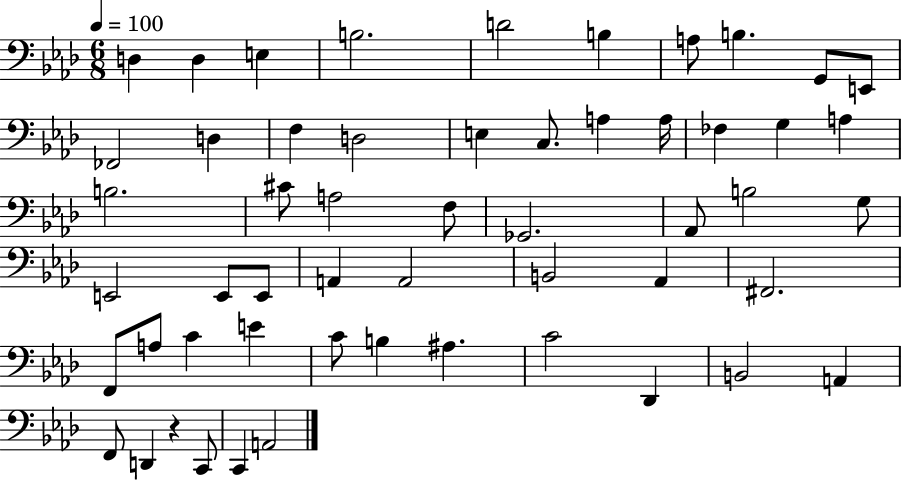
{
  \clef bass
  \numericTimeSignature
  \time 6/8
  \key aes \major
  \tempo 4 = 100
  d4 d4 e4 | b2. | d'2 b4 | a8 b4. g,8 e,8 | \break fes,2 d4 | f4 d2 | e4 c8. a4 a16 | fes4 g4 a4 | \break b2. | cis'8 a2 f8 | ges,2. | aes,8 b2 g8 | \break e,2 e,8 e,8 | a,4 a,2 | b,2 aes,4 | fis,2. | \break f,8 a8 c'4 e'4 | c'8 b4 ais4. | c'2 des,4 | b,2 a,4 | \break f,8 d,4 r4 c,8 | c,4 a,2 | \bar "|."
}